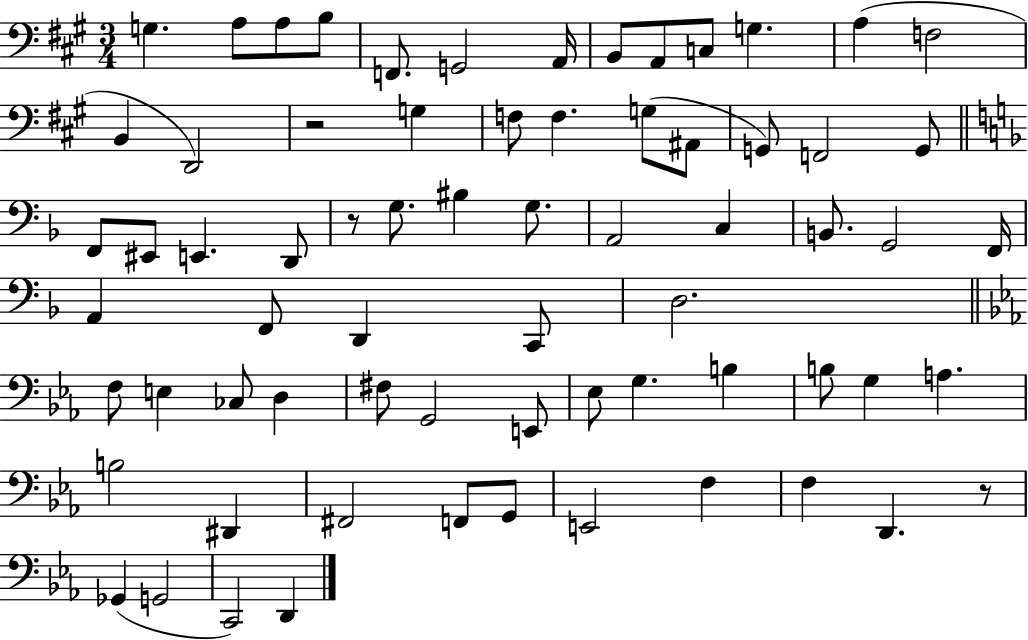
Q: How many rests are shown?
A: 3